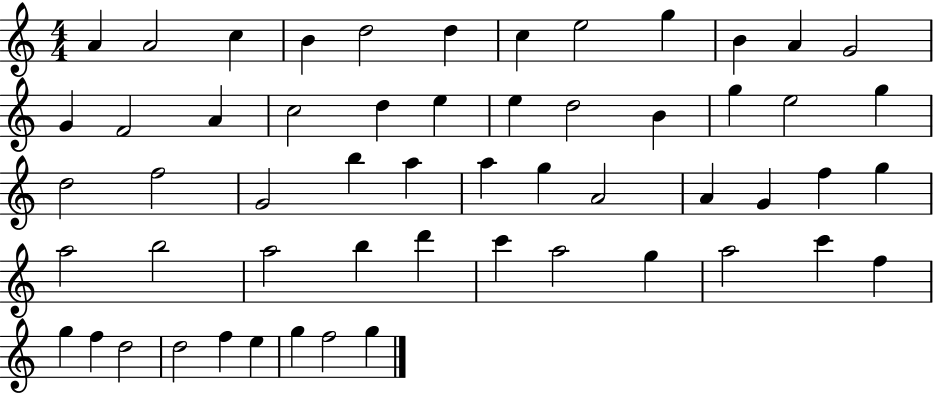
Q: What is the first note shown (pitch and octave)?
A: A4